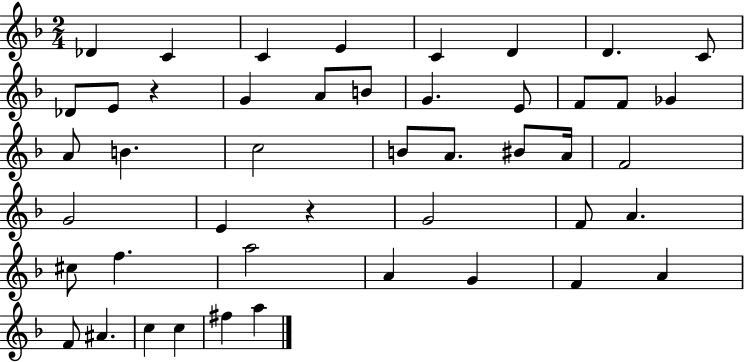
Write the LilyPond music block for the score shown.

{
  \clef treble
  \numericTimeSignature
  \time 2/4
  \key f \major
  des'4 c'4 | c'4 e'4 | c'4 d'4 | d'4. c'8 | \break des'8 e'8 r4 | g'4 a'8 b'8 | g'4. e'8 | f'8 f'8 ges'4 | \break a'8 b'4. | c''2 | b'8 a'8. bis'8 a'16 | f'2 | \break g'2 | e'4 r4 | g'2 | f'8 a'4. | \break cis''8 f''4. | a''2 | a'4 g'4 | f'4 a'4 | \break f'8 ais'4. | c''4 c''4 | fis''4 a''4 | \bar "|."
}